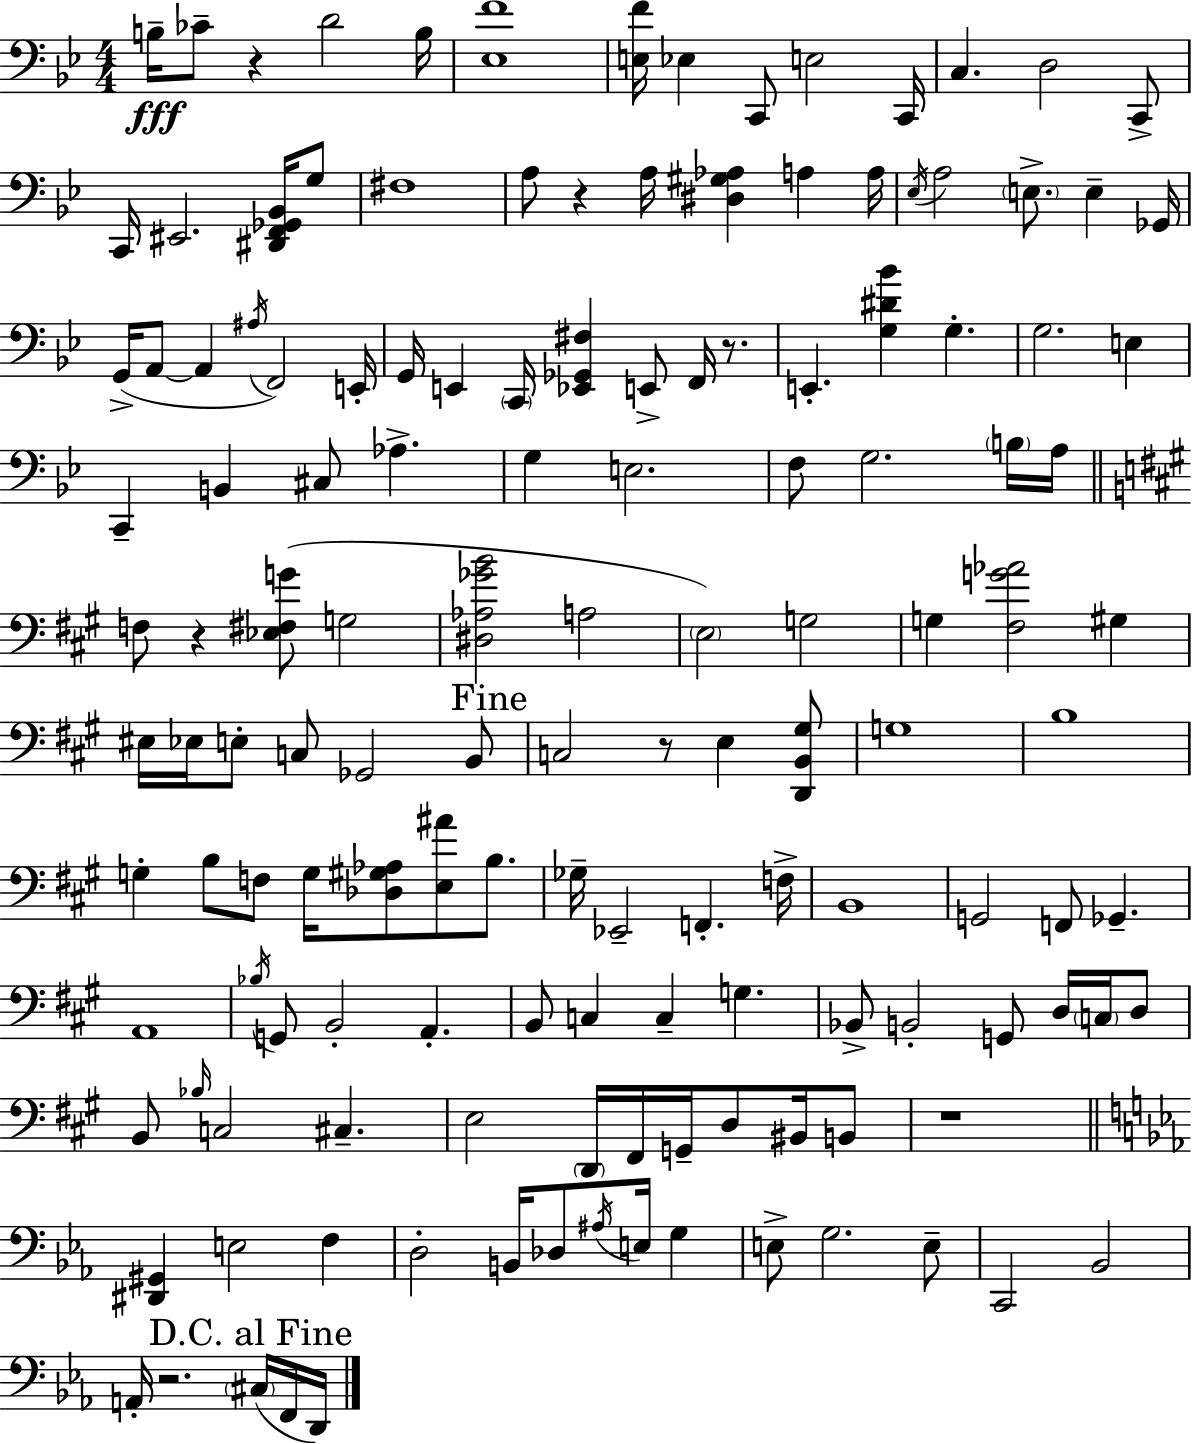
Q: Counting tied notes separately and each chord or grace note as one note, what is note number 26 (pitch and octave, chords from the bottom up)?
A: E3